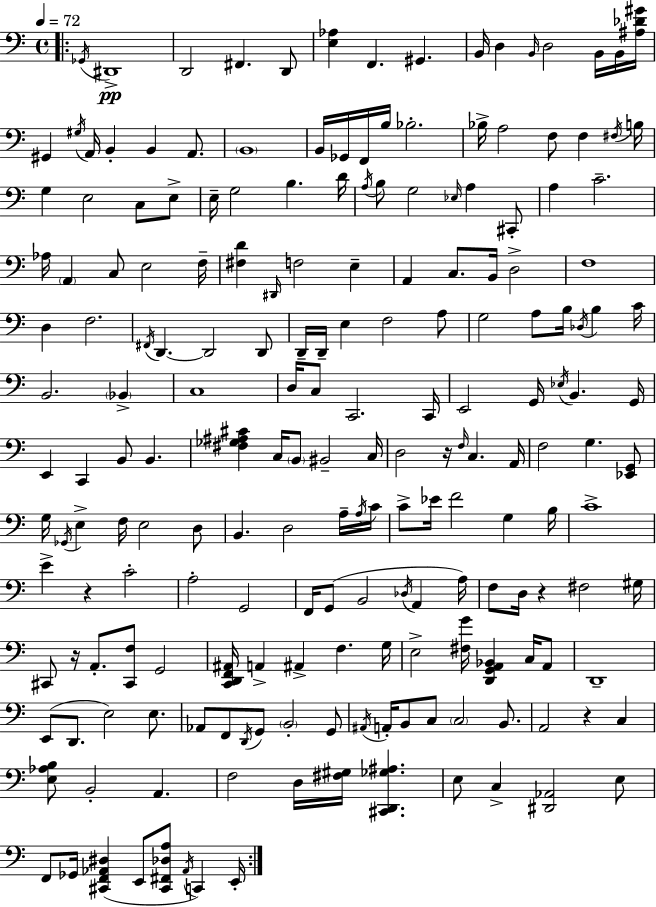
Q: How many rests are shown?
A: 5